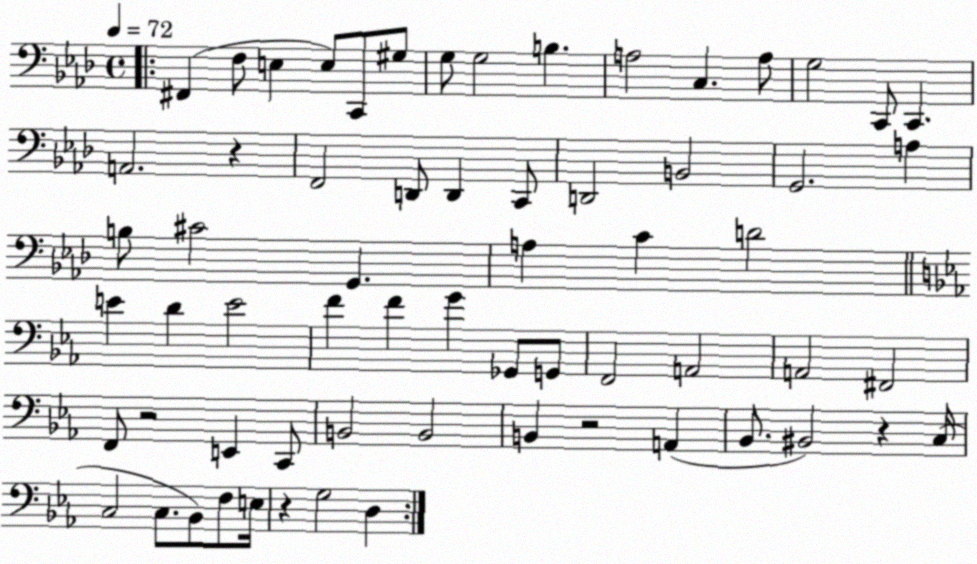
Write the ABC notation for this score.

X:1
T:
M:C
L:1/8
Q:1/4=72
K:Ab clef=bass
|: (^F,,2 =F, =E,2 =E,) C,, ^G, | G, G,4 =B,3 | =A,4 C,3 =A, | G,4 C,, C,,3 |
=A,,6 z2 | F,,4 =D,, =D,,2 C,, | =D,,4 =B,,4 | G,,6 =A,2 |
=B, ^C4 G,,3 | =A,2 C2 =D4 ||
K:Eb clef=bass
=E2 D2 =E4 | F2 F2 G2 _G,, =G,, | F,,4 =A,,4 | =A,,4 ^F,,4 |
F,, z4 =E,,2 C,, | =B,,4 =B,,4 | =B,,2 z4 (=A,,2 | B,,3/2 ^B,,4) z2 (C,/2 |
C,4 C,3/2 B,,) F, =E,/2 | z2 G,4 D,2 :|